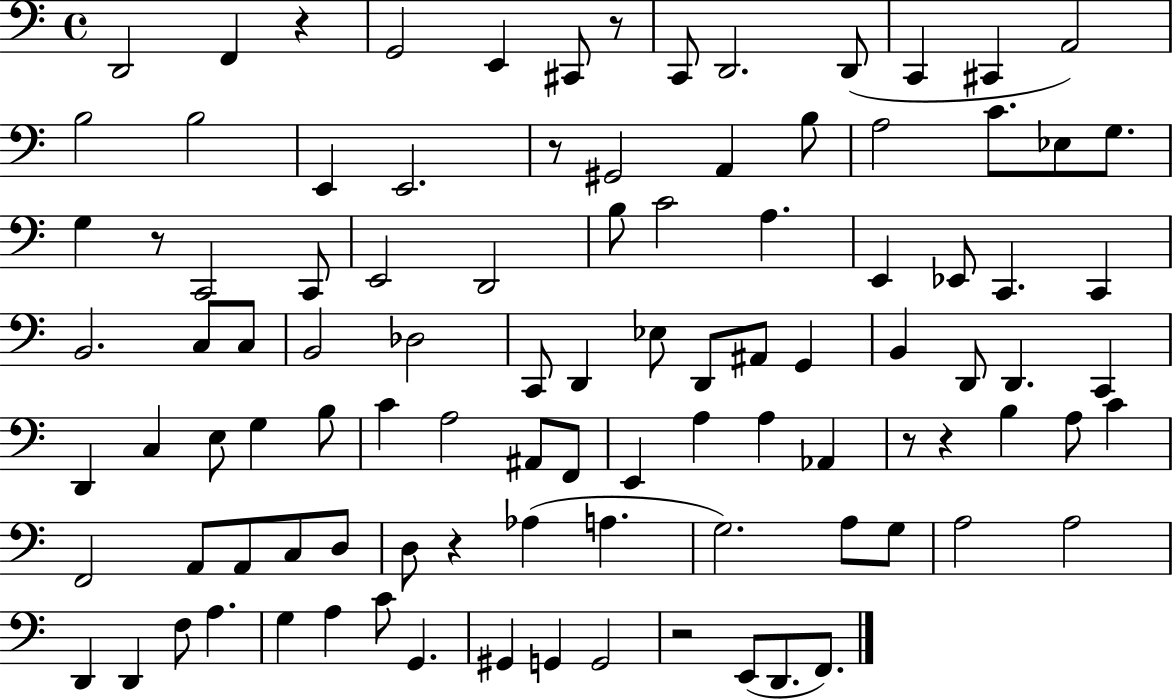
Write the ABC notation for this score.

X:1
T:
M:C
L:1/8
K:C clef=bass
D,,4 F,,2 z2 | G,,4 E,,2 ^C,, z | C,, D,,6 (D,, | C,,2 ^C,,2 A,,4) |
B,4 B,4 | E,,2 E,,6 | z ^G,,4 A,,2 B, | A,4 C3/2 _E, G,3/2 |
G,2 z C,,4 C,, | E,,4 D,,4 | B, C4 A,3 | E,,2 _E,, C,,3 C,,2 |
B,,6 C, C, | B,,4 _D,4 | C,, D,,2 _E, D,, ^A,, G,,2 | B,,2 D,, D,,3 C,,2 |
D,,2 C,2 E, G,2 B, | C2 A,4 ^A,, F,, | E,,2 A,2 A,2 _A,,2 | z z2 B,2 A, C2 |
F,,4 A,, A,, C, D, | D, z2 (_A,2 =A,3 | G,6) A, G, | A,4 A,4 |
D,,2 D,,2 F, A,3 | G,2 A,2 C G,,3 | ^G,,2 =G,,2 =G,,4 | z4 (E,, D,,3/2 F,,3/2) |]